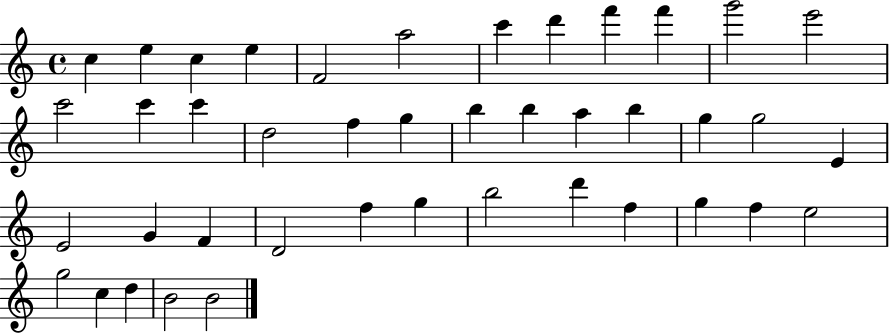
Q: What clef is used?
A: treble